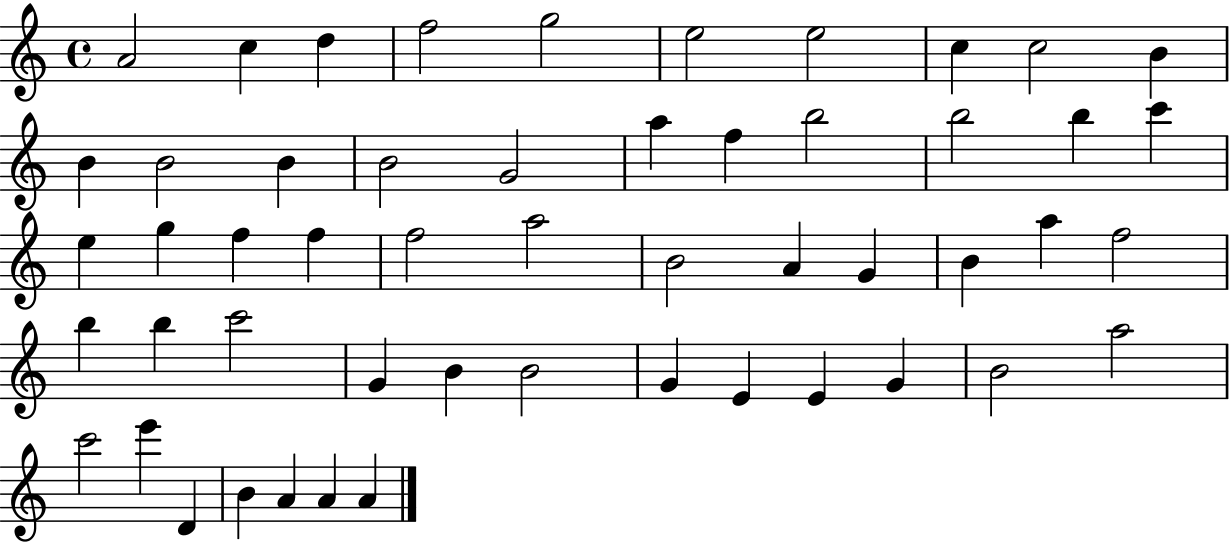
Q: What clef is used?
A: treble